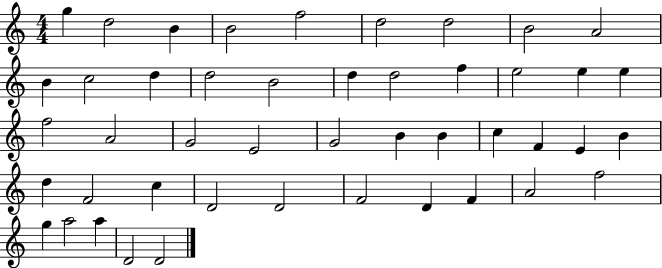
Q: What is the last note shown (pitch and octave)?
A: D4